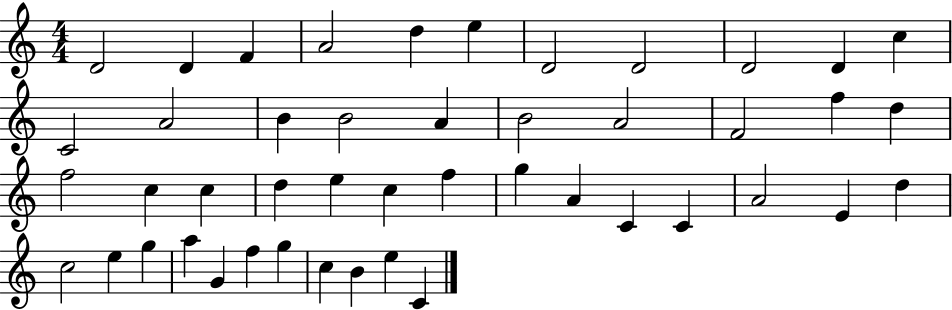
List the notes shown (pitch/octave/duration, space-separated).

D4/h D4/q F4/q A4/h D5/q E5/q D4/h D4/h D4/h D4/q C5/q C4/h A4/h B4/q B4/h A4/q B4/h A4/h F4/h F5/q D5/q F5/h C5/q C5/q D5/q E5/q C5/q F5/q G5/q A4/q C4/q C4/q A4/h E4/q D5/q C5/h E5/q G5/q A5/q G4/q F5/q G5/q C5/q B4/q E5/q C4/q